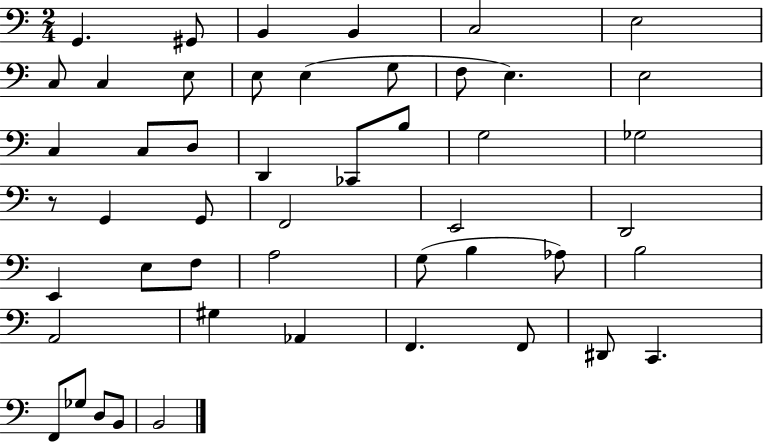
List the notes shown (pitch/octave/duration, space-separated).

G2/q. G#2/e B2/q B2/q C3/h E3/h C3/e C3/q E3/e E3/e E3/q G3/e F3/e E3/q. E3/h C3/q C3/e D3/e D2/q Cb2/e B3/e G3/h Gb3/h R/e G2/q G2/e F2/h E2/h D2/h E2/q E3/e F3/e A3/h G3/e B3/q Ab3/e B3/h A2/h G#3/q Ab2/q F2/q. F2/e D#2/e C2/q. F2/e Gb3/e D3/e B2/e B2/h